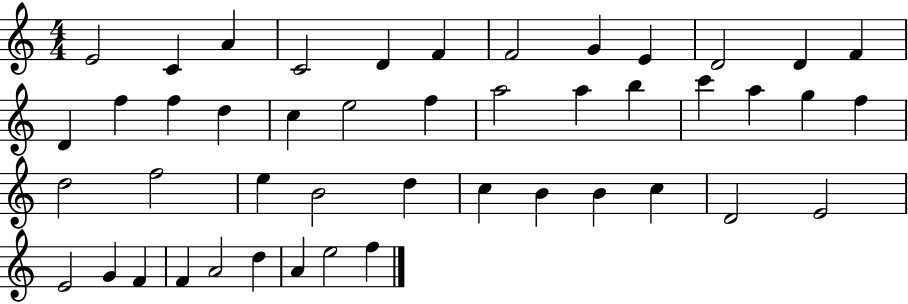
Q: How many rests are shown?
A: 0